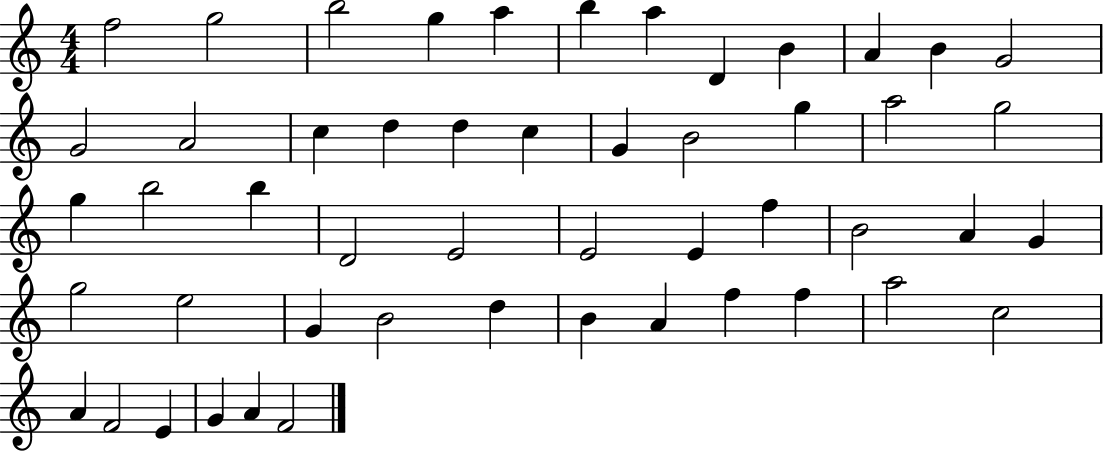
F5/h G5/h B5/h G5/q A5/q B5/q A5/q D4/q B4/q A4/q B4/q G4/h G4/h A4/h C5/q D5/q D5/q C5/q G4/q B4/h G5/q A5/h G5/h G5/q B5/h B5/q D4/h E4/h E4/h E4/q F5/q B4/h A4/q G4/q G5/h E5/h G4/q B4/h D5/q B4/q A4/q F5/q F5/q A5/h C5/h A4/q F4/h E4/q G4/q A4/q F4/h